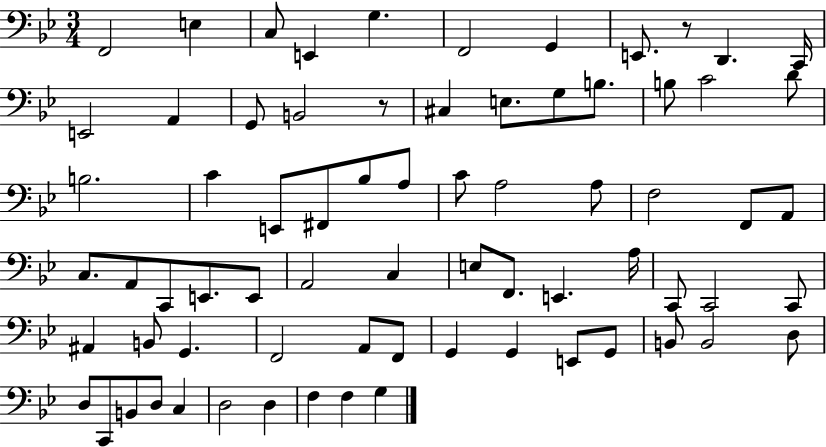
{
  \clef bass
  \numericTimeSignature
  \time 3/4
  \key bes \major
  f,2 e4 | c8 e,4 g4. | f,2 g,4 | e,8. r8 d,4. c,16 | \break e,2 a,4 | g,8 b,2 r8 | cis4 e8. g8 b8. | b8 c'2 d'8 | \break b2. | c'4 e,8 fis,8 bes8 a8 | c'8 a2 a8 | f2 f,8 a,8 | \break c8. a,8 c,8 e,8. e,8 | a,2 c4 | e8 f,8. e,4. a16 | c,8 c,2 c,8 | \break ais,4 b,8 g,4. | f,2 a,8 f,8 | g,4 g,4 e,8 g,8 | b,8 b,2 d8 | \break d8 c,8 b,8 d8 c4 | d2 d4 | f4 f4 g4 | \bar "|."
}